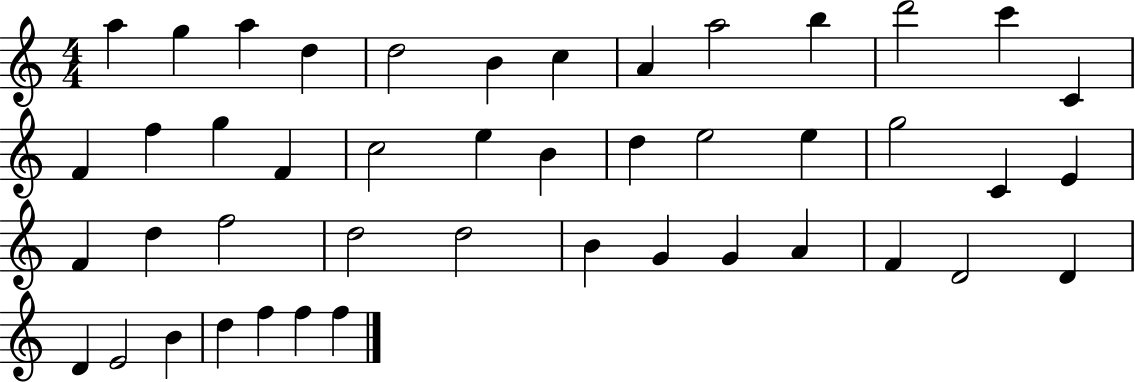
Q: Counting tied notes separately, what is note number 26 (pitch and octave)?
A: E4